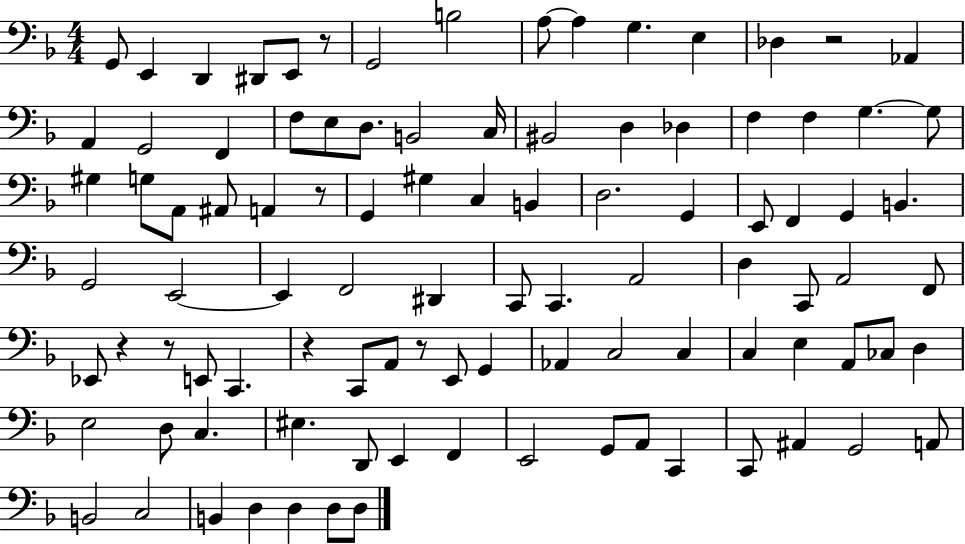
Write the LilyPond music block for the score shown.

{
  \clef bass
  \numericTimeSignature
  \time 4/4
  \key f \major
  g,8 e,4 d,4 dis,8 e,8 r8 | g,2 b2 | a8~ a4 g4. e4 | des4 r2 aes,4 | \break a,4 g,2 f,4 | f8 e8 d8. b,2 c16 | bis,2 d4 des4 | f4 f4 g4.~ g8 | \break gis4 g8 a,8 ais,8 a,4 r8 | g,4 gis4 c4 b,4 | d2. g,4 | e,8 f,4 g,4 b,4. | \break g,2 e,2~ | e,4 f,2 dis,4 | c,8 c,4. a,2 | d4 c,8 a,2 f,8 | \break ees,8 r4 r8 e,8 c,4. | r4 c,8 a,8 r8 e,8 g,4 | aes,4 c2 c4 | c4 e4 a,8 ces8 d4 | \break e2 d8 c4. | eis4. d,8 e,4 f,4 | e,2 g,8 a,8 c,4 | c,8 ais,4 g,2 a,8 | \break b,2 c2 | b,4 d4 d4 d8 d8 | \bar "|."
}